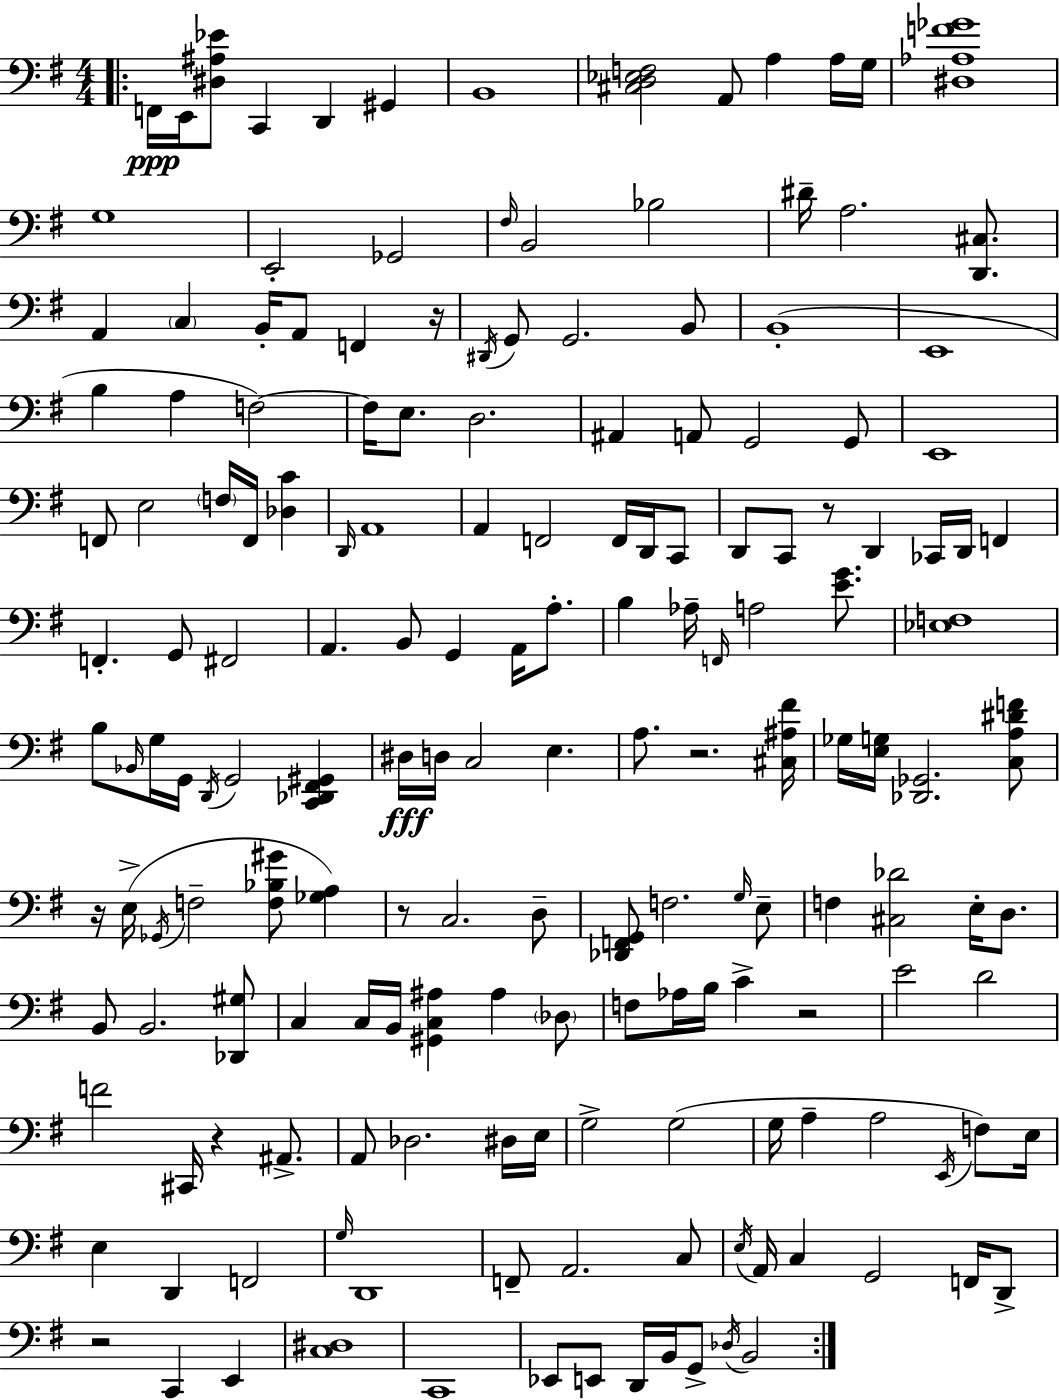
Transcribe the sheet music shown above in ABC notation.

X:1
T:
M:4/4
L:1/8
K:Em clef=bass
|: !ppp!=F,,/2 E,,/2 [^D,^A,_E] C,,2 =D,,2 ^G,,2 | B,,8 | [^C,D,_E,=F,]4 A,, A,2 A,/2 G,/2 | [^D,_A,=F_G]8 |
G,8 | .E,,4 _G,,4 | {F,/2} B,,4 _B,4 | !tenuto!^D/2 A,6 [=D,,^C,]3/2 |
A,,2 C,2 .B,,/2 A,, =F,,2 z/2 | {/^D,,/2} G,, G,,6 B,, | (.B,,8 | E,,8 |
B,2 A,2 =F,4-) | =F,/2 E,3/2 D,6 | ^A,,2 =A,, G,,4 G,, | E,,8 |
=F,, E,4 =F,/2 =F,,/2 [_D,C]2 | {D,,/2} A,,8 | A,,2 =F,,4 =F,,/2 D,,/2 C,, | D,, C,, z D,,2 _C,,/2 D,,/2 =F,,2 |
.=F,,3 G,, ^F,,4 | A,,3 B,, G,,2 A,,/2 .A,3/2 | B,2 !tenuto!_A,/2 {=F,,/2} =A,4 [EG]3/2 | [_E,=F,]8 |
B, {_B,,/2} G,/2 G,,/2 {/D,,/2} G,,4 [C,,_D,,F,,^G,,]2 | !fff!^D,/2 =D,/2 C,4 E,3 | A,3/2 z6 [^C,^A,F]/2 | _G,/2 [E,=G,]/2 [_D,,_G,,]6 [C,A,^D=F] |
z/2 (!accent!E,/2 {/_G,,/2} !tenuto!=F,4 [=F,_B,^G] [_G,A,]2) | z C,6 !tenuto!D, | [_D,,=F,,G,,] =F,6 {G,/2} !tenuto!E, | =F,2 [^C,_D]4 .E,/2 =D,3/2 |
B,, B,,6 [_D,,^G,] | C,2 C,/2 B,,/2 [^G,,C,^A,]2 ^A,2 _D, | =F, _A,/2 B,/2 !accent!C2 z4 | E4 D4 |
=F4 ^C,,/2 z2 !accent!^A,,3/2 | A,, _D,6 ^D,/2 E,/2 | !accent!G,4 (G,4 | G,/2 !tenuto!A,2 A,4 {/E,,/2} =F,) E,/2 |
E,2 D,,2 =F,,4 | {G,/2} D,,8 | !tenuto!=F,, A,,6 C, | {/E,/2} A,,/2 C,2 G,,4 =F,,/2 !accent!D,, |
z4 C,,2 E,,2 | [C,^D,]8 | C,,8 | _E,, =E,, D,,/2 B,,/2 !accent!G,, {/_D,/2} B,,4 :|